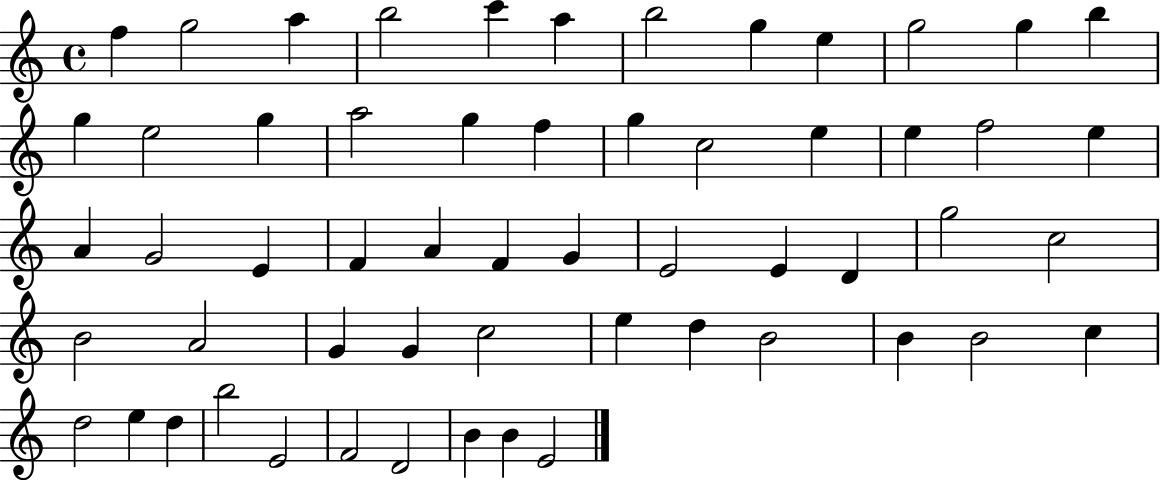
{
  \clef treble
  \time 4/4
  \defaultTimeSignature
  \key c \major
  f''4 g''2 a''4 | b''2 c'''4 a''4 | b''2 g''4 e''4 | g''2 g''4 b''4 | \break g''4 e''2 g''4 | a''2 g''4 f''4 | g''4 c''2 e''4 | e''4 f''2 e''4 | \break a'4 g'2 e'4 | f'4 a'4 f'4 g'4 | e'2 e'4 d'4 | g''2 c''2 | \break b'2 a'2 | g'4 g'4 c''2 | e''4 d''4 b'2 | b'4 b'2 c''4 | \break d''2 e''4 d''4 | b''2 e'2 | f'2 d'2 | b'4 b'4 e'2 | \break \bar "|."
}